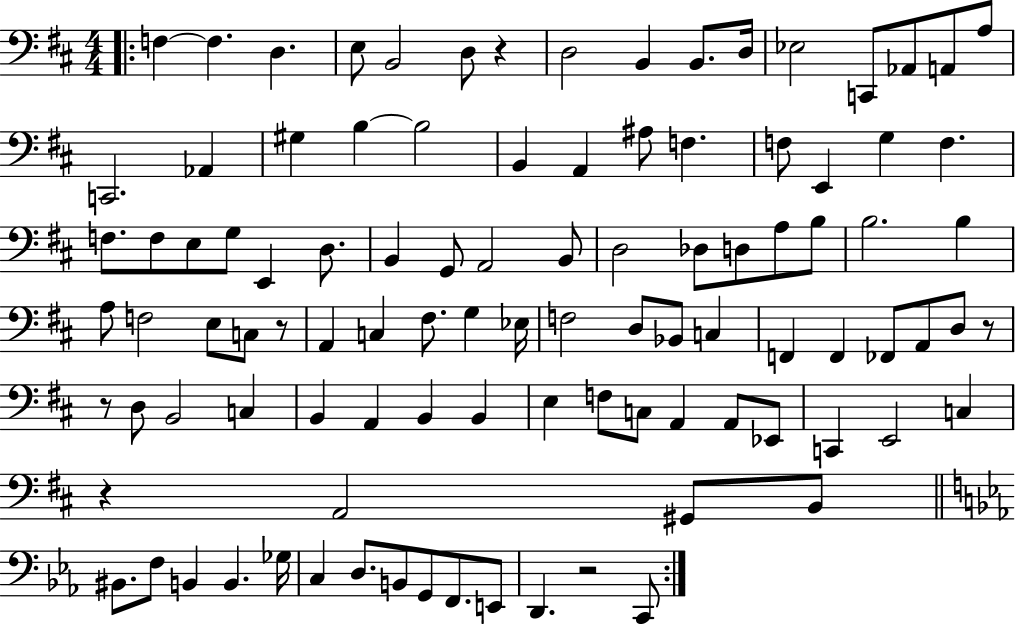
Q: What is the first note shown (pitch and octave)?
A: F3